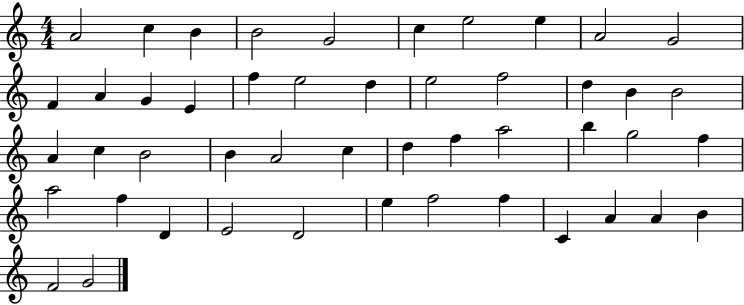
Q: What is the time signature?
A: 4/4